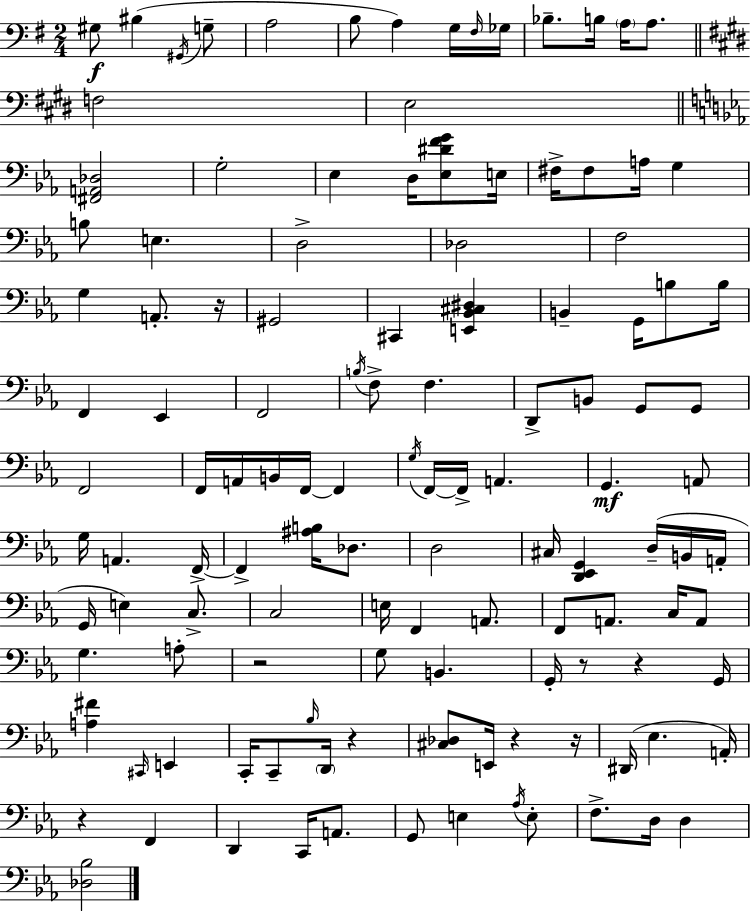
G#3/e B#3/q {G#2/s} G3/e A3/h B3/e A3/q G3/s {F#3/s} Gb3/s Bb3/e. B3/s A3/s A3/e. F3/h E3/h [F#2,A2,Db3]/h G3/h Eb3/q D3/s [Eb3,D#4,F4,G4]/e E3/s F#3/s F#3/e A3/s G3/q B3/e E3/q. D3/h Db3/h F3/h G3/q A2/e. R/s G#2/h C#2/q [E2,Bb2,C#3,D#3]/q B2/q G2/s B3/e B3/s F2/q Eb2/q F2/h {B3/s} F3/e F3/q. D2/e B2/e G2/e G2/e F2/h F2/s A2/s B2/s F2/s F2/q {G3/s} F2/s F2/s A2/q. G2/q. A2/e G3/s A2/q. F2/s F2/q [A#3,B3]/s Db3/e. D3/h C#3/s [D2,Eb2,G2]/q D3/s B2/s A2/s G2/s E3/q C3/e. C3/h E3/s F2/q A2/e. F2/e A2/e. C3/s A2/e G3/q. A3/e R/h G3/e B2/q. G2/s R/e R/q G2/s [A3,F#4]/q {C#2/s} E2/q C2/s C2/e {Bb3/s} D2/s R/q [C#3,Db3]/e E2/s R/q R/s D#2/s Eb3/q. A2/s R/q F2/q D2/q C2/s A2/e. G2/e E3/q {Ab3/s} E3/e F3/e. D3/s D3/q [Db3,Bb3]/h